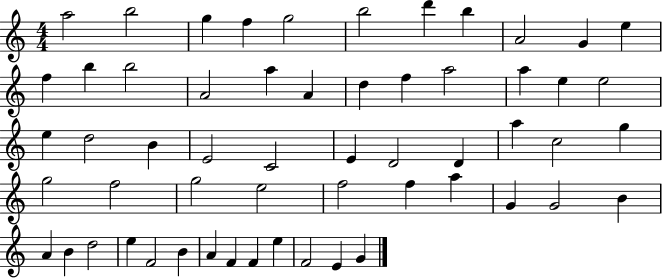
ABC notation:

X:1
T:
M:4/4
L:1/8
K:C
a4 b4 | g2 f2 g4 | b4 d'2 b2 | A4 G2 e2 |
f2 b2 b4 | A4 a2 A2 | d2 f2 a4 | a2 e2 e4 |
e2 d4 B2 | E4 C4 | E2 D4 D2 | a2 c4 g2 |
g4 f4 | g4 e4 | f4 f2 a2 | G2 G4 B2 |
A2 B2 d4 | e2 F4 B2 | A2 F2 F2 e2 | F4 E2 G2 |]